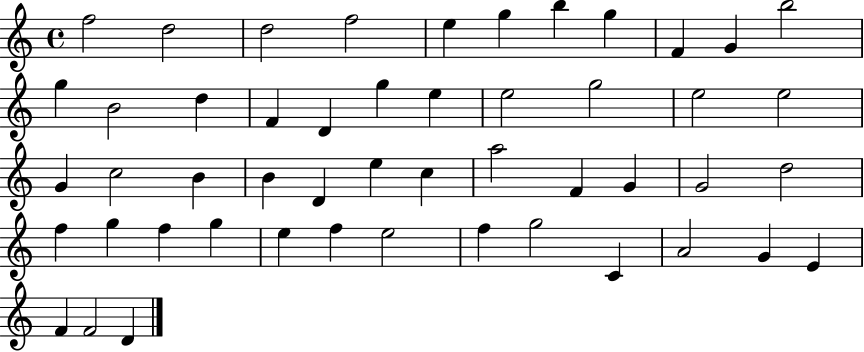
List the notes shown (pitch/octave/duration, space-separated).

F5/h D5/h D5/h F5/h E5/q G5/q B5/q G5/q F4/q G4/q B5/h G5/q B4/h D5/q F4/q D4/q G5/q E5/q E5/h G5/h E5/h E5/h G4/q C5/h B4/q B4/q D4/q E5/q C5/q A5/h F4/q G4/q G4/h D5/h F5/q G5/q F5/q G5/q E5/q F5/q E5/h F5/q G5/h C4/q A4/h G4/q E4/q F4/q F4/h D4/q